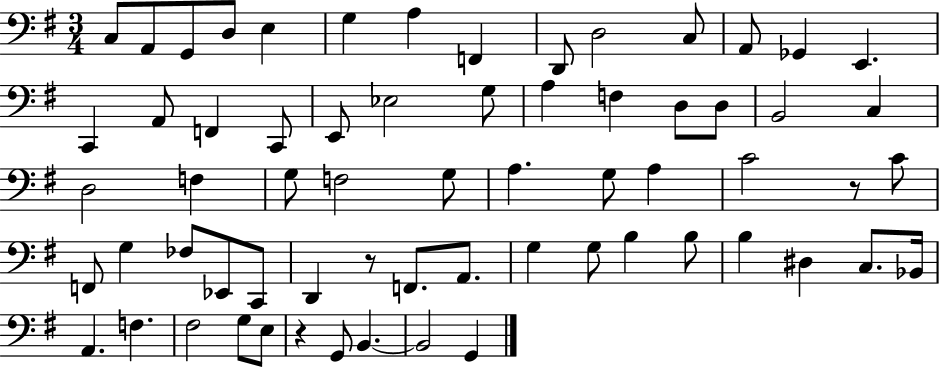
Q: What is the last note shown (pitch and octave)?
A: G2